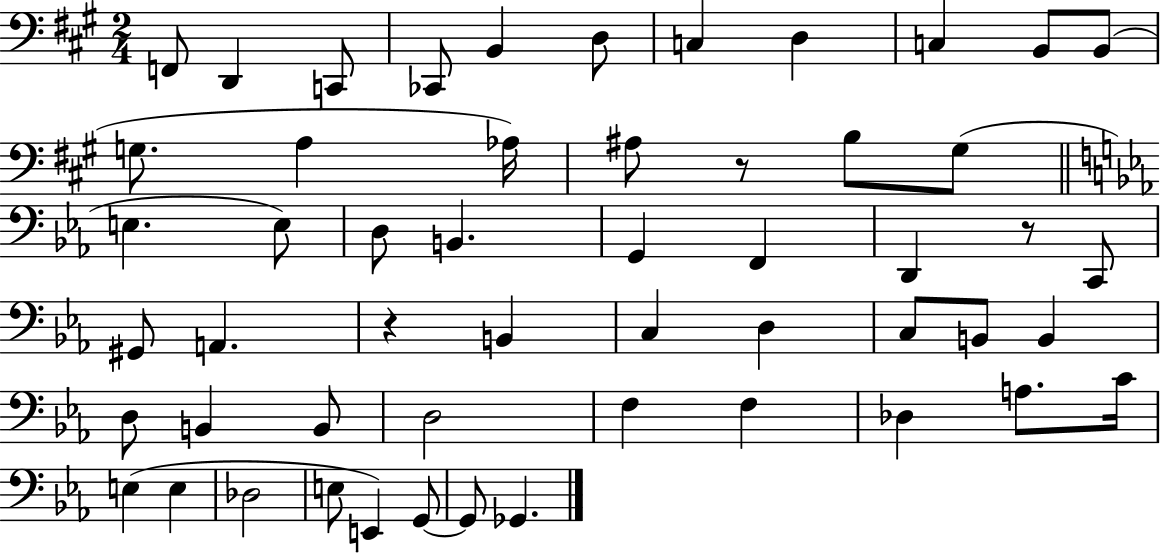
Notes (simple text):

F2/e D2/q C2/e Cb2/e B2/q D3/e C3/q D3/q C3/q B2/e B2/e G3/e. A3/q Ab3/s A#3/e R/e B3/e G#3/e E3/q. E3/e D3/e B2/q. G2/q F2/q D2/q R/e C2/e G#2/e A2/q. R/q B2/q C3/q D3/q C3/e B2/e B2/q D3/e B2/q B2/e D3/h F3/q F3/q Db3/q A3/e. C4/s E3/q E3/q Db3/h E3/e E2/q G2/e G2/e Gb2/q.